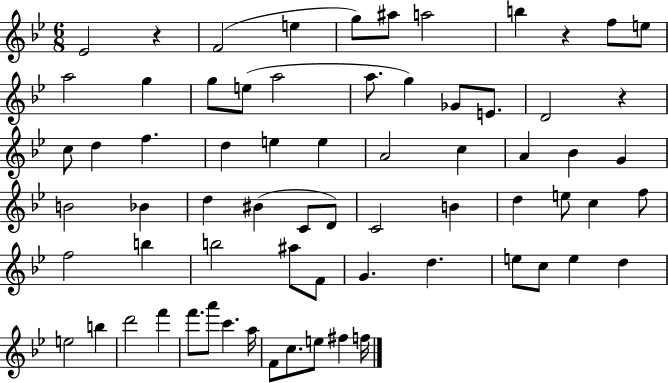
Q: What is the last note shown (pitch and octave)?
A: F5